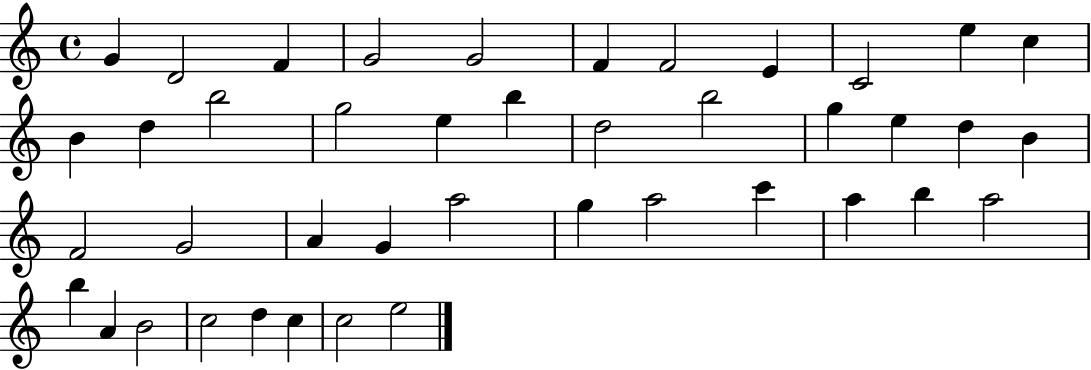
X:1
T:
M:C
L:1/8
K:C
G2 D4 F2 | G4 G4 | F2 F4 E2 | C4 e2 c2 |
B2 d2 b4 | g4 e2 b2 | d4 b4 | g2 e2 d2 B2 |
F4 G4 | A2 G2 a4 | g2 a4 c'2 | a2 b2 a4 |
b2 A2 B4 | c4 d2 c2 | c4 e4 |]